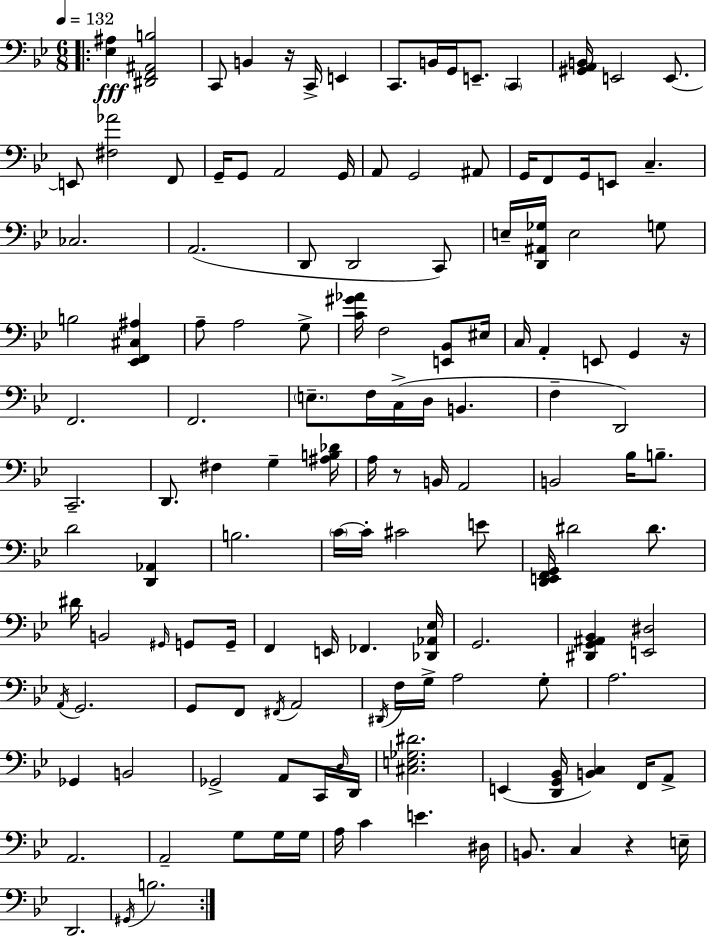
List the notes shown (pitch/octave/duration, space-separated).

[Eb3,A#3]/q [D#2,F2,A#2,B3]/h C2/e B2/q R/s C2/s E2/q C2/e. B2/s G2/s E2/e. C2/q [G#2,A2,B2]/s E2/h E2/e. E2/e [F#3,Ab4]/h F2/e G2/s G2/e A2/h G2/s A2/e G2/h A#2/e G2/s F2/e G2/s E2/e C3/q. Cb3/h. A2/h. D2/e D2/h C2/e E3/s [D2,A#2,Gb3]/s E3/h G3/e B3/h [Eb2,F2,C#3,A#3]/q A3/e A3/h G3/e [C4,G#4,Ab4]/s F3/h [E2,Bb2]/e E#3/s C3/s A2/q E2/e G2/q R/s F2/h. F2/h. E3/e. F3/s C3/s D3/s B2/q. F3/q D2/h C2/h. D2/e. F#3/q G3/q [A#3,B3,Db4]/s A3/s R/e B2/s A2/h B2/h Bb3/s B3/e. D4/h [D2,Ab2]/q B3/h. C4/s C4/s C#4/h E4/e [D2,E2,F2,G2]/s D#4/h D#4/e. D#4/s B2/h {G#2/s} G2/e G2/s F2/q E2/s Fb2/q. [Db2,Ab2,Eb3]/s G2/h. [D#2,G2,A#2,Bb2]/q [E2,D#3]/h {A2/s} G2/h. G2/e F2/e {F#2/s} A2/h {D#2/s} F3/s G3/s A3/h G3/e A3/h. Gb2/q B2/h Gb2/h A2/e C2/s {D3/s} D2/s [C#3,E3,Gb3,D#4]/h. E2/q [D2,G2,Bb2]/s [B2,C3]/q F2/s A2/e A2/h. A2/h G3/e G3/s G3/s A3/s C4/q E4/q. D#3/s B2/e. C3/q R/q E3/s D2/h. {G#2/s} B3/h.